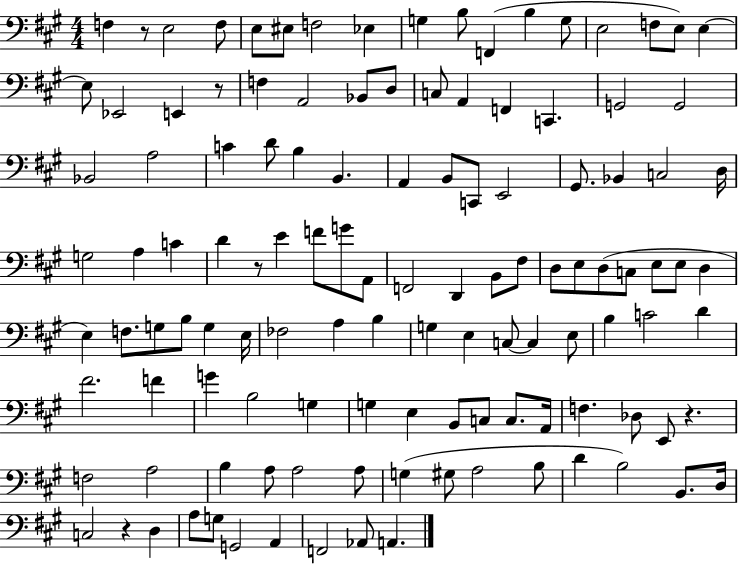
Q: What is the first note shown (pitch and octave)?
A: F3